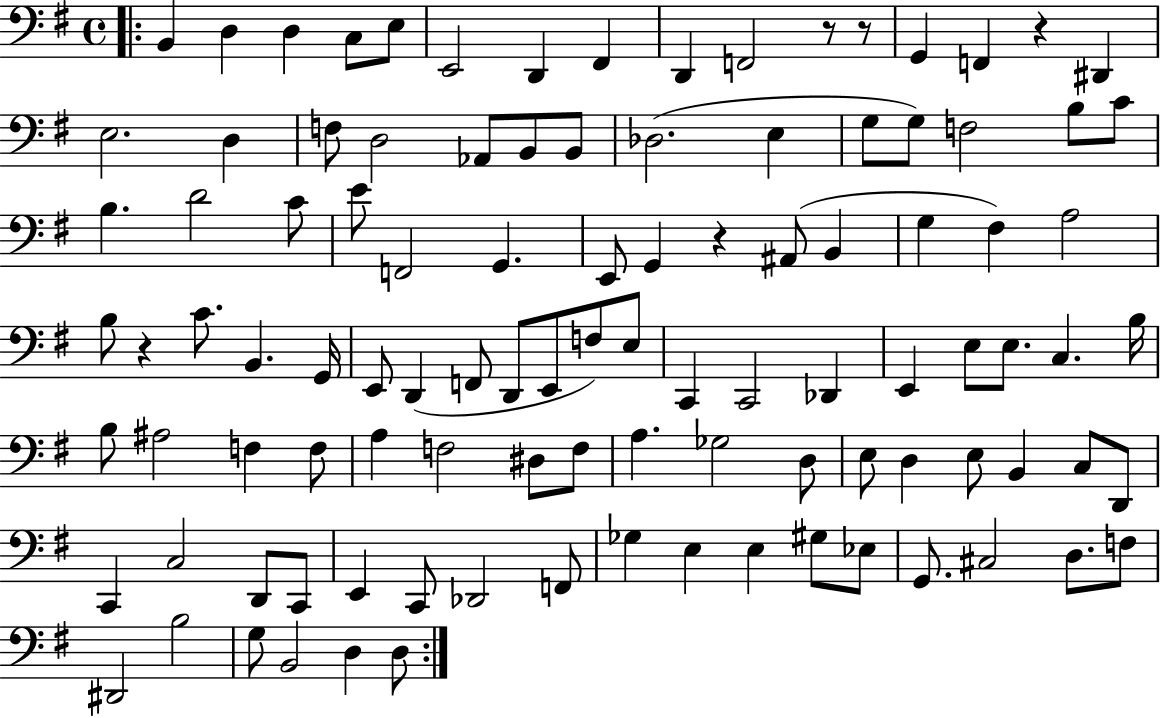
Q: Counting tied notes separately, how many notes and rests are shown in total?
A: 104